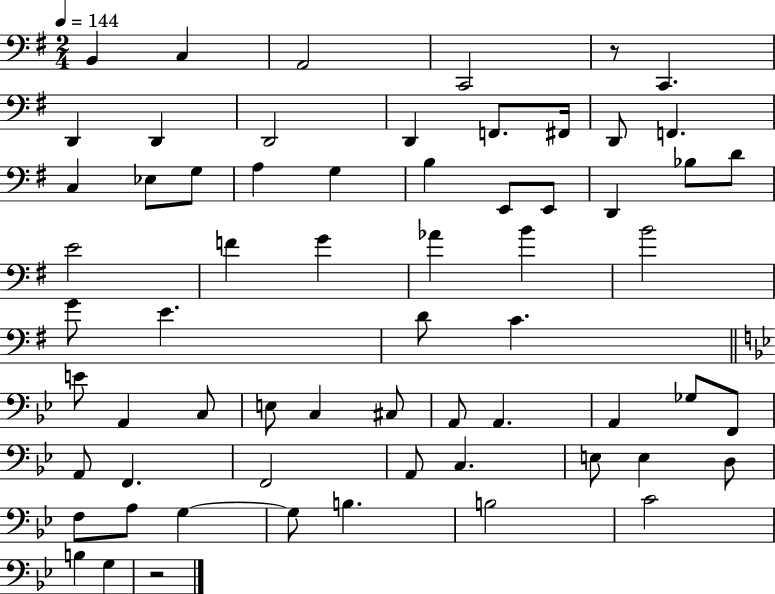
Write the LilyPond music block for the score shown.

{
  \clef bass
  \numericTimeSignature
  \time 2/4
  \key g \major
  \tempo 4 = 144
  b,4 c4 | a,2 | c,2 | r8 c,4. | \break d,4 d,4 | d,2 | d,4 f,8. fis,16 | d,8 f,4. | \break c4 ees8 g8 | a4 g4 | b4 e,8 e,8 | d,4 bes8 d'8 | \break e'2 | f'4 g'4 | aes'4 b'4 | b'2 | \break g'8 e'4. | d'8 c'4. | \bar "||" \break \key g \minor e'8 a,4 c8 | e8 c4 cis8 | a,8 a,4. | a,4 ges8 f,8 | \break a,8 f,4. | f,2 | a,8 c4. | e8 e4 d8 | \break f8 a8 g4~ | g8 b4. | b2 | c'2 | \break b4 g4 | r2 | \bar "|."
}